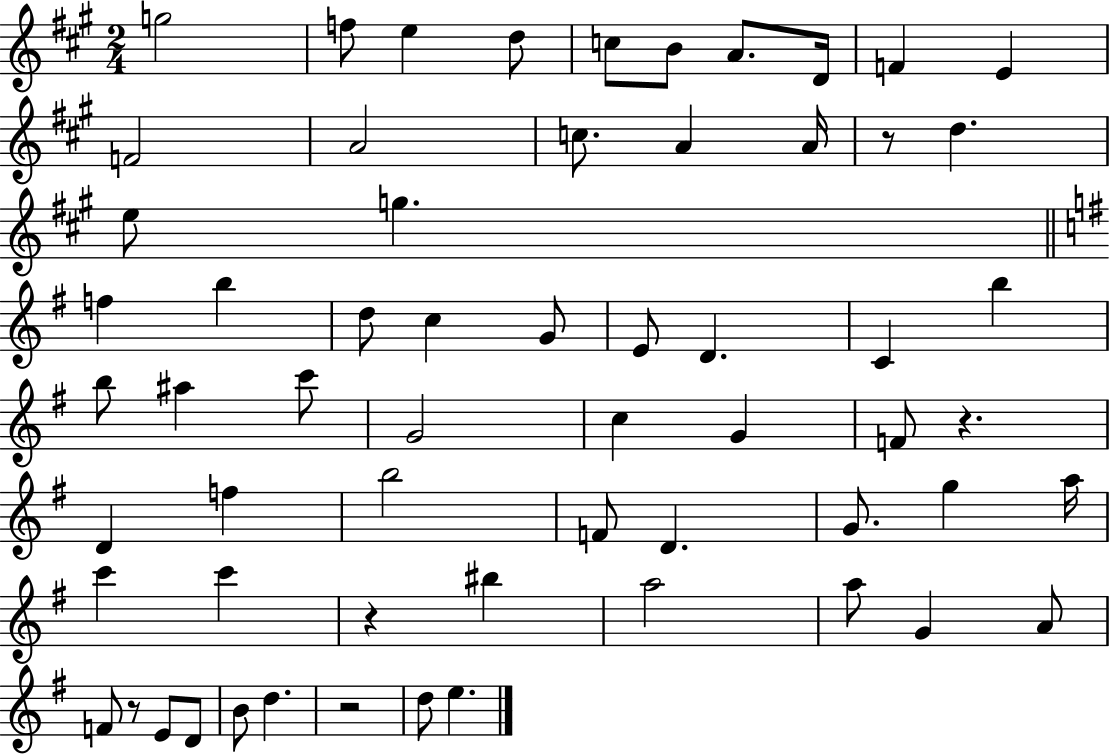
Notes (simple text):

G5/h F5/e E5/q D5/e C5/e B4/e A4/e. D4/s F4/q E4/q F4/h A4/h C5/e. A4/q A4/s R/e D5/q. E5/e G5/q. F5/q B5/q D5/e C5/q G4/e E4/e D4/q. C4/q B5/q B5/e A#5/q C6/e G4/h C5/q G4/q F4/e R/q. D4/q F5/q B5/h F4/e D4/q. G4/e. G5/q A5/s C6/q C6/q R/q B#5/q A5/h A5/e G4/q A4/e F4/e R/e E4/e D4/e B4/e D5/q. R/h D5/e E5/q.